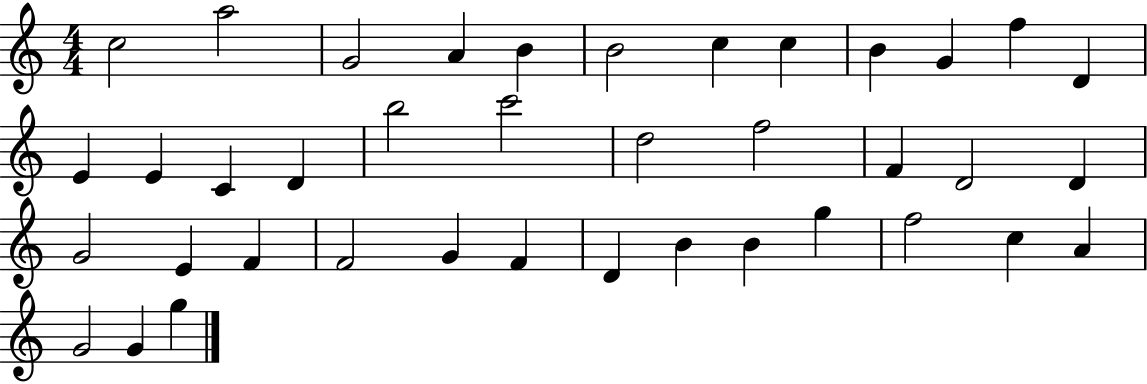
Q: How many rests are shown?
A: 0